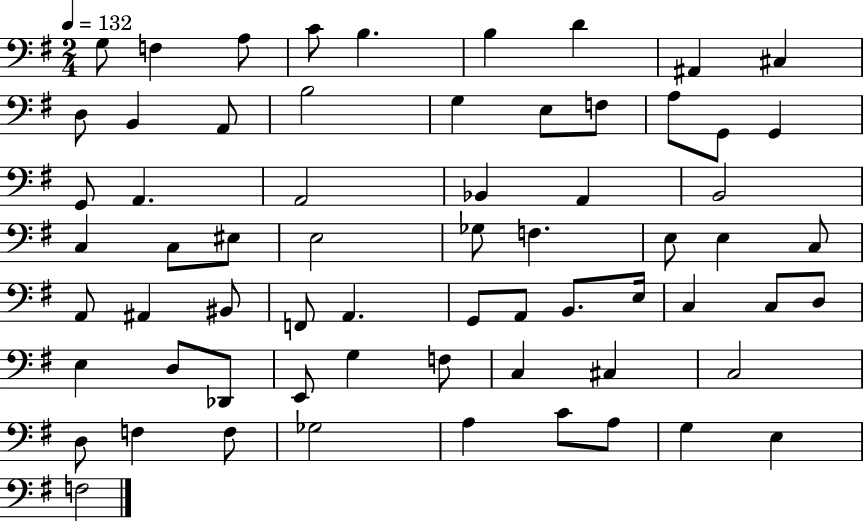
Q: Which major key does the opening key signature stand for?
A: G major